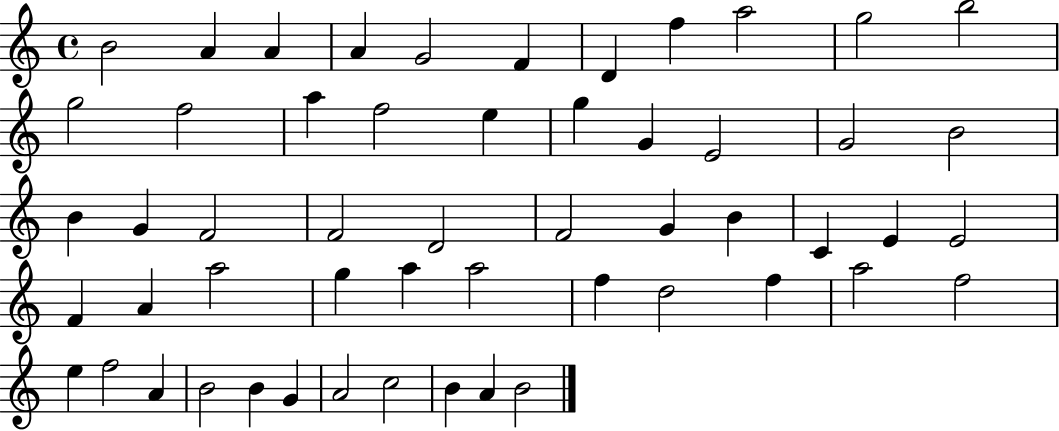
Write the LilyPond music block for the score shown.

{
  \clef treble
  \time 4/4
  \defaultTimeSignature
  \key c \major
  b'2 a'4 a'4 | a'4 g'2 f'4 | d'4 f''4 a''2 | g''2 b''2 | \break g''2 f''2 | a''4 f''2 e''4 | g''4 g'4 e'2 | g'2 b'2 | \break b'4 g'4 f'2 | f'2 d'2 | f'2 g'4 b'4 | c'4 e'4 e'2 | \break f'4 a'4 a''2 | g''4 a''4 a''2 | f''4 d''2 f''4 | a''2 f''2 | \break e''4 f''2 a'4 | b'2 b'4 g'4 | a'2 c''2 | b'4 a'4 b'2 | \break \bar "|."
}